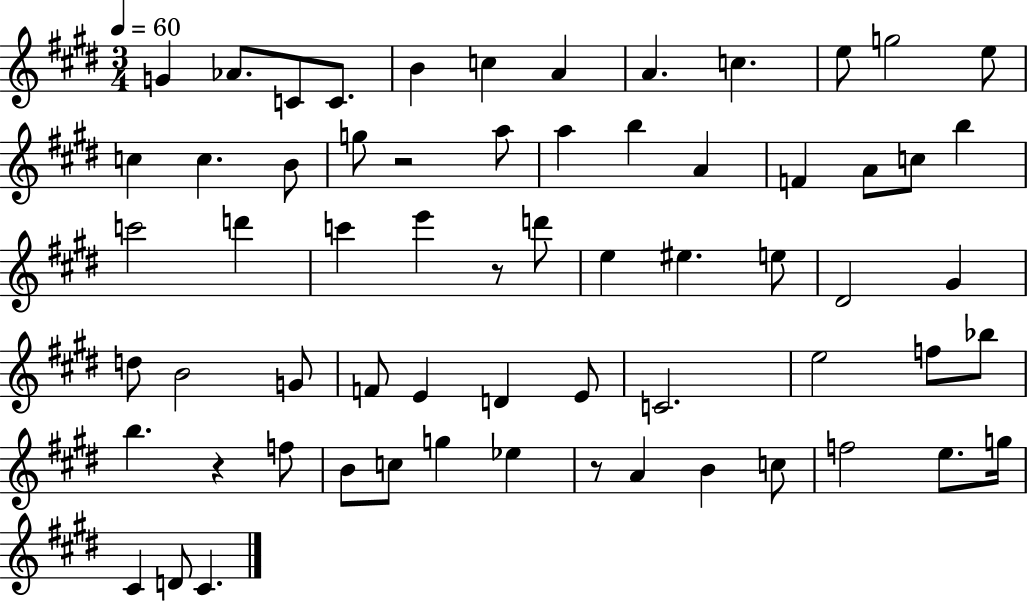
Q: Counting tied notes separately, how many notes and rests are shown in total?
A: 64